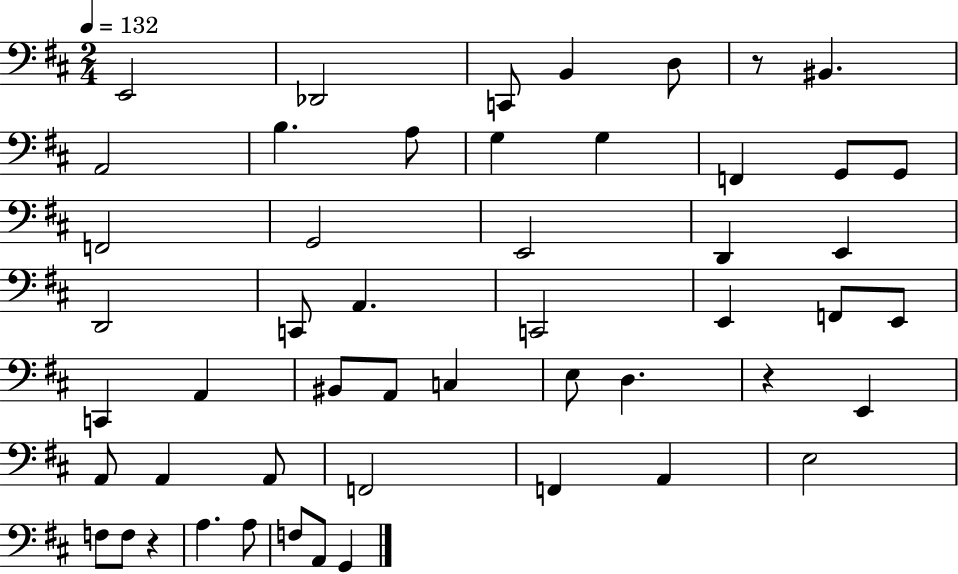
X:1
T:
M:2/4
L:1/8
Q:1/4=132
K:D clef=bass
E,,4 | _D,,4 | =C,, B,,2 D, | z ^B,,3 |
A,,4 | B,3 A, | G,2 G,2 | =F,,2 G,, G,, |
=F,,4 | G,,4 | E,,4 | D,,2 E,,2 |
D,,4 | =C,, A,,3 | =C,,4 | E,,2 =F,, E,, |
=C,,2 A,,2 | ^B,, A,, =C,2 | E, D,3 | z2 E,,2 |
A,, A,,2 A,, | =F,,4 | =F,,2 A,,2 | E,4 |
=F, =F, z2 | A,3 A, | =F, A,, G,,2 |]